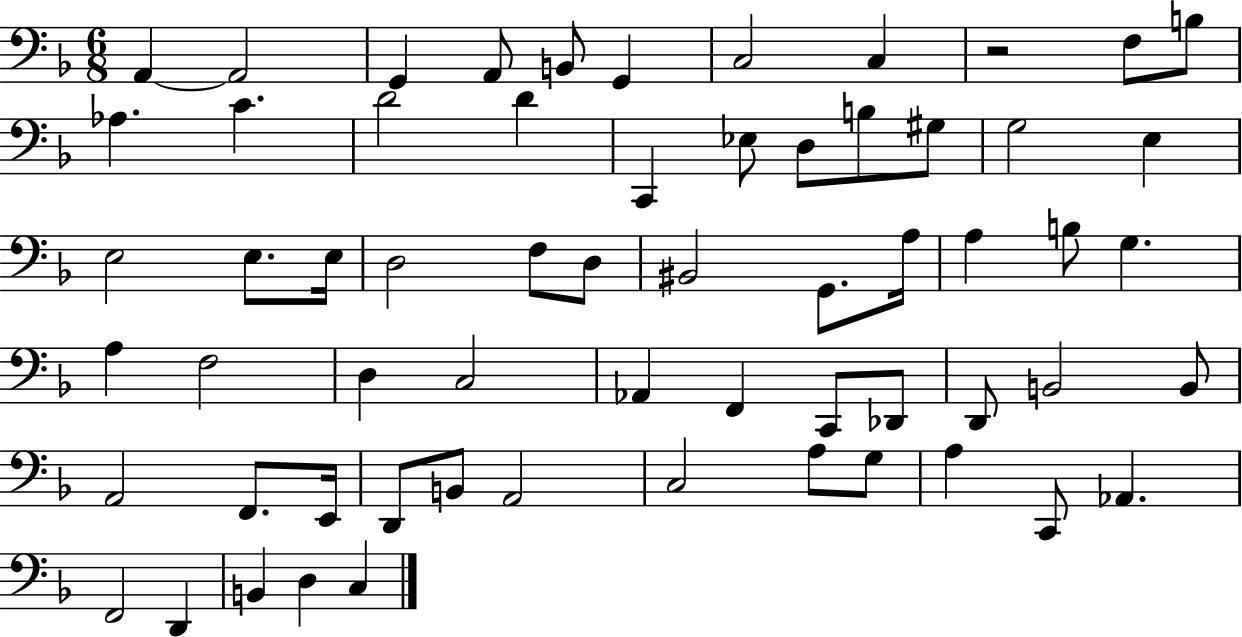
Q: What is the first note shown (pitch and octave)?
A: A2